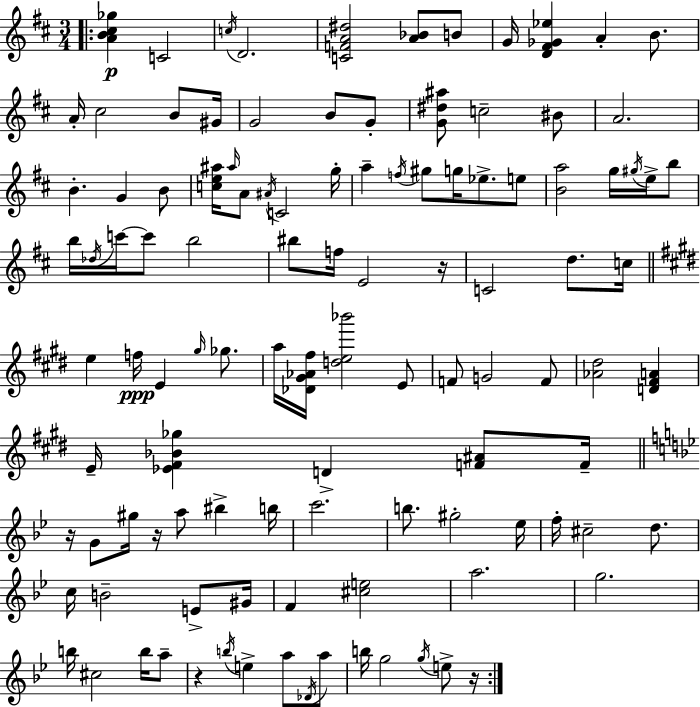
X:1
T:
M:3/4
L:1/8
K:D
|: !p![ABc_g]2 =C4 | {/=c/2} D6 | [=C=FA^d]4 [A_B] =B | G/2 [DF_G_e]2 .A2 B3/2 |
.A/2 c4 B ^G/2 | G4 B .G | [G^d^a] !tenuto!=c4 ^B | A6 |
.B3 G2 B | [=ce^a]/2 {^a/2} =A {/^A/2} =C4 .g/2 | !tenuto!a2 {/=f/2} ^g =g/2 !accent!_e3/2 =e | [Ba]4 g/2 {/^g/2} !accent!e/2 b |
b/2 {/_d/2} =c'/2- =c' b4 | ^b =f/2 E4 z/2 | =C4 d3/2 =c/2 ||
K:E
e2 !ppp!=f/2 E2 {g/2} _g3/2 | a/2 [_DG_Af]/2 [=de_b']4 E | =F =G4 =F | [_Ad]4 [=DF=A]2 |
!tenuto!E/2 [_EF_B_g]2 !accent!=D2 [=F^A] !tenuto!=F/2 ||
K:Gm
z/2 G ^g/2 z/2 a !accent!^b2 =b/2 | c'6 | =b3/2 .^g4 e/2 | .f/2 !tenuto!^c4 d3/2 |
c/2 !tenuto!=B4 !accent!=E ^G/2 | F2 [^c=e]4 | a6 | g6 |
=b/2 ^c4 =b/2 !tenuto!a | z2 {/=b/2} !accent!=e2 a {/_D/2} a | =b/2 g4 {/g/2} !accent!=e z/2 :|